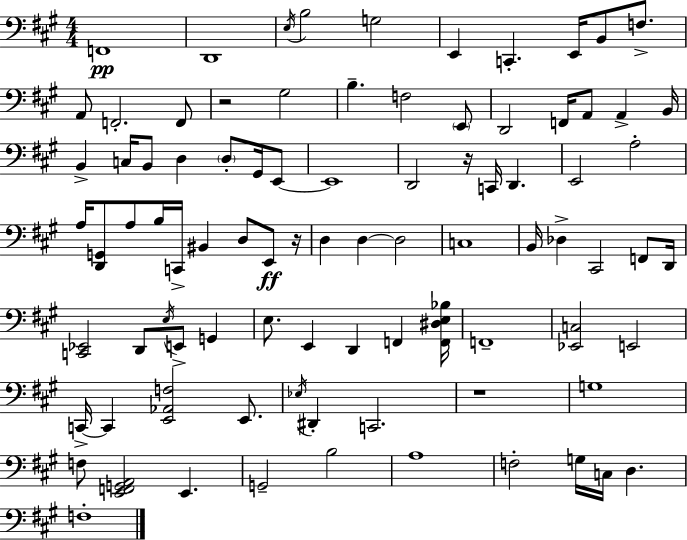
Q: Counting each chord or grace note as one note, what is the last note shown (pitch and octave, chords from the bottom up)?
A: F3